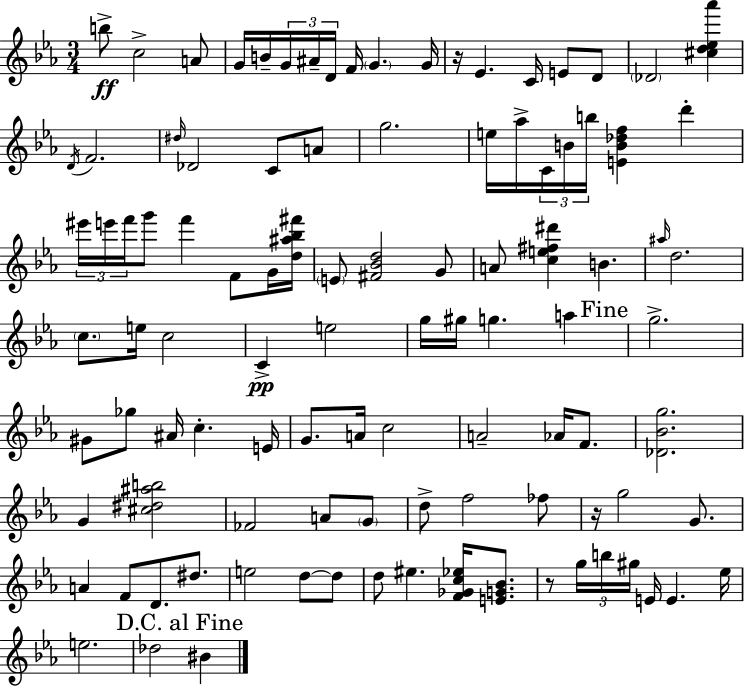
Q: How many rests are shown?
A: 3